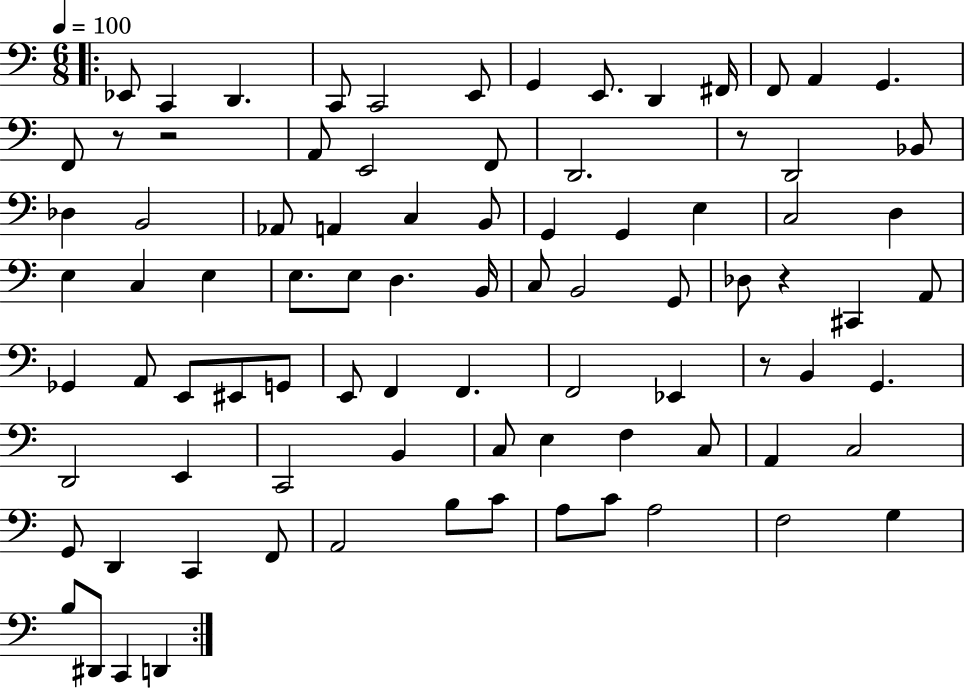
Eb2/e C2/q D2/q. C2/e C2/h E2/e G2/q E2/e. D2/q F#2/s F2/e A2/q G2/q. F2/e R/e R/h A2/e E2/h F2/e D2/h. R/e D2/h Bb2/e Db3/q B2/h Ab2/e A2/q C3/q B2/e G2/q G2/q E3/q C3/h D3/q E3/q C3/q E3/q E3/e. E3/e D3/q. B2/s C3/e B2/h G2/e Db3/e R/q C#2/q A2/e Gb2/q A2/e E2/e E#2/e G2/e E2/e F2/q F2/q. F2/h Eb2/q R/e B2/q G2/q. D2/h E2/q C2/h B2/q C3/e E3/q F3/q C3/e A2/q C3/h G2/e D2/q C2/q F2/e A2/h B3/e C4/e A3/e C4/e A3/h F3/h G3/q B3/e D#2/e C2/q D2/q